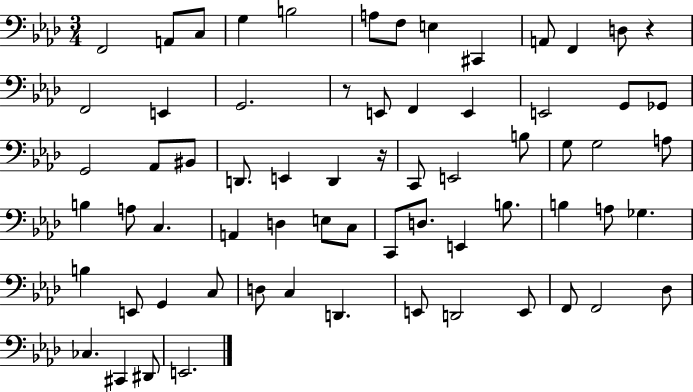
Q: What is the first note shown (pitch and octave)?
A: F2